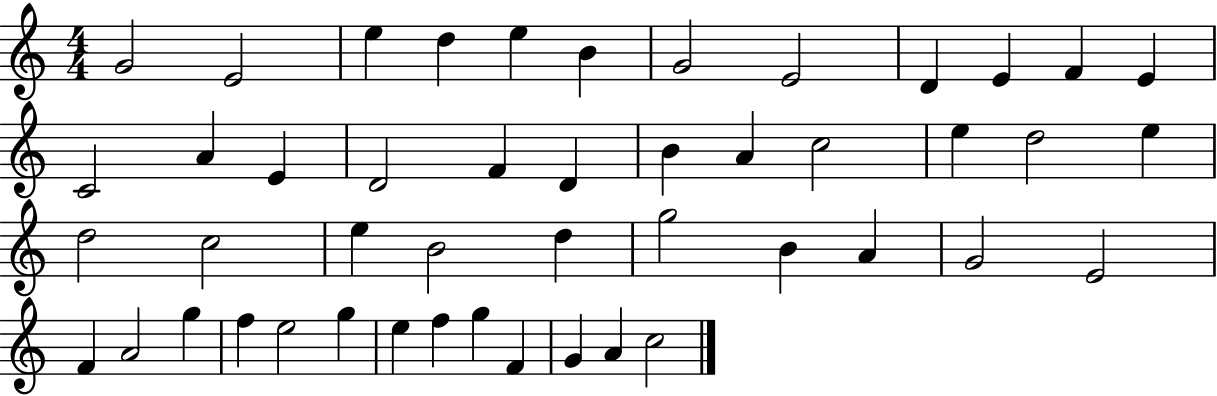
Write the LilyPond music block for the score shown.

{
  \clef treble
  \numericTimeSignature
  \time 4/4
  \key c \major
  g'2 e'2 | e''4 d''4 e''4 b'4 | g'2 e'2 | d'4 e'4 f'4 e'4 | \break c'2 a'4 e'4 | d'2 f'4 d'4 | b'4 a'4 c''2 | e''4 d''2 e''4 | \break d''2 c''2 | e''4 b'2 d''4 | g''2 b'4 a'4 | g'2 e'2 | \break f'4 a'2 g''4 | f''4 e''2 g''4 | e''4 f''4 g''4 f'4 | g'4 a'4 c''2 | \break \bar "|."
}